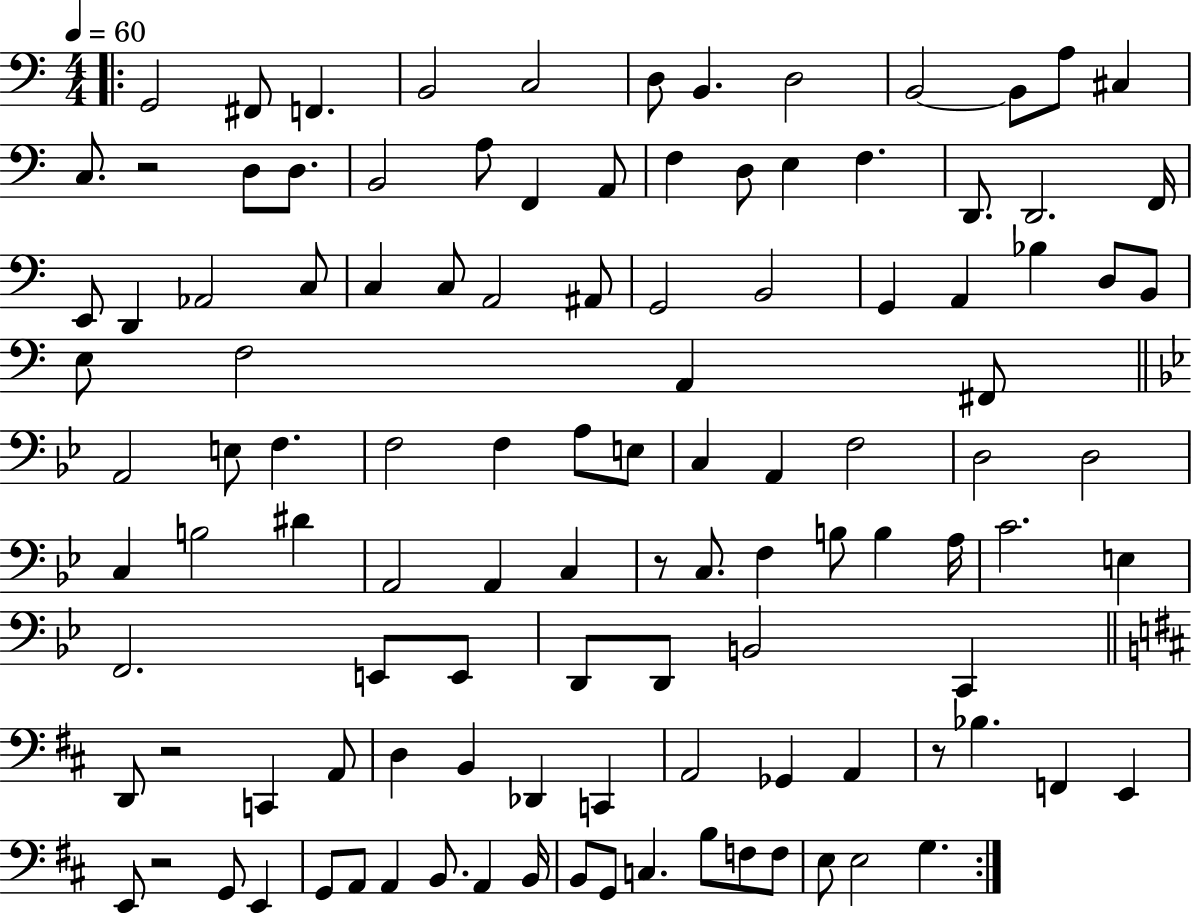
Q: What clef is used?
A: bass